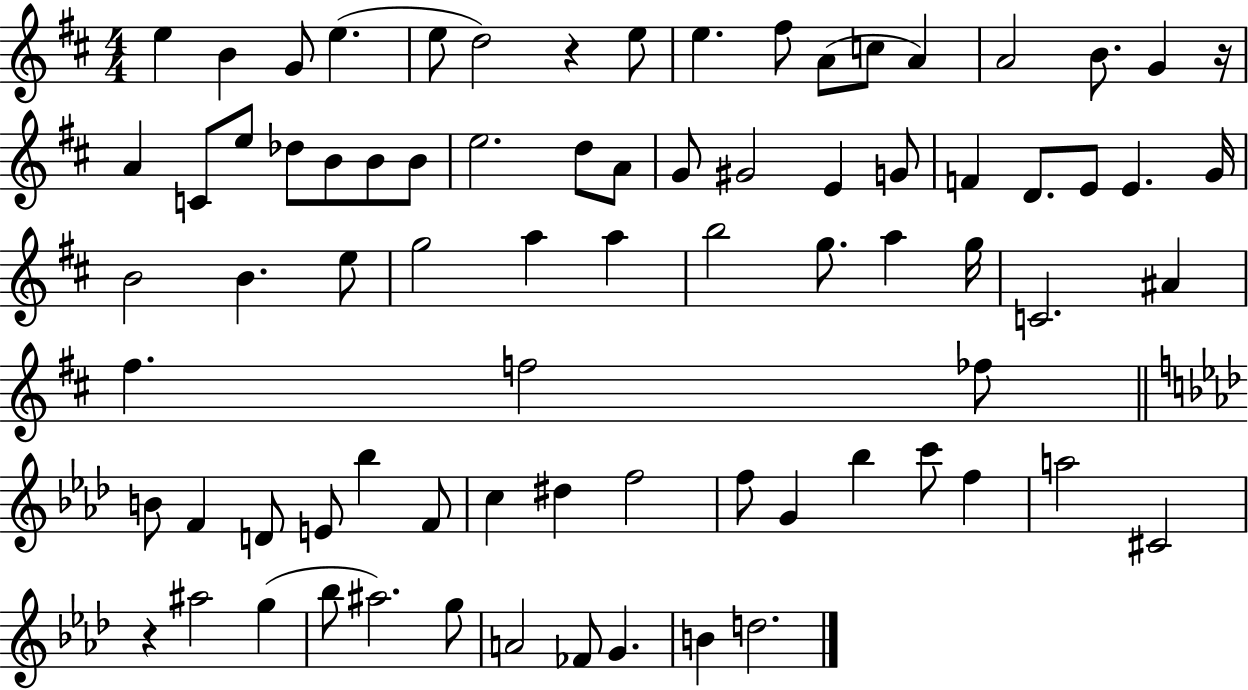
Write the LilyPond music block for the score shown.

{
  \clef treble
  \numericTimeSignature
  \time 4/4
  \key d \major
  e''4 b'4 g'8 e''4.( | e''8 d''2) r4 e''8 | e''4. fis''8 a'8( c''8 a'4) | a'2 b'8. g'4 r16 | \break a'4 c'8 e''8 des''8 b'8 b'8 b'8 | e''2. d''8 a'8 | g'8 gis'2 e'4 g'8 | f'4 d'8. e'8 e'4. g'16 | \break b'2 b'4. e''8 | g''2 a''4 a''4 | b''2 g''8. a''4 g''16 | c'2. ais'4 | \break fis''4. f''2 fes''8 | \bar "||" \break \key f \minor b'8 f'4 d'8 e'8 bes''4 f'8 | c''4 dis''4 f''2 | f''8 g'4 bes''4 c'''8 f''4 | a''2 cis'2 | \break r4 ais''2 g''4( | bes''8 ais''2.) g''8 | a'2 fes'8 g'4. | b'4 d''2. | \break \bar "|."
}